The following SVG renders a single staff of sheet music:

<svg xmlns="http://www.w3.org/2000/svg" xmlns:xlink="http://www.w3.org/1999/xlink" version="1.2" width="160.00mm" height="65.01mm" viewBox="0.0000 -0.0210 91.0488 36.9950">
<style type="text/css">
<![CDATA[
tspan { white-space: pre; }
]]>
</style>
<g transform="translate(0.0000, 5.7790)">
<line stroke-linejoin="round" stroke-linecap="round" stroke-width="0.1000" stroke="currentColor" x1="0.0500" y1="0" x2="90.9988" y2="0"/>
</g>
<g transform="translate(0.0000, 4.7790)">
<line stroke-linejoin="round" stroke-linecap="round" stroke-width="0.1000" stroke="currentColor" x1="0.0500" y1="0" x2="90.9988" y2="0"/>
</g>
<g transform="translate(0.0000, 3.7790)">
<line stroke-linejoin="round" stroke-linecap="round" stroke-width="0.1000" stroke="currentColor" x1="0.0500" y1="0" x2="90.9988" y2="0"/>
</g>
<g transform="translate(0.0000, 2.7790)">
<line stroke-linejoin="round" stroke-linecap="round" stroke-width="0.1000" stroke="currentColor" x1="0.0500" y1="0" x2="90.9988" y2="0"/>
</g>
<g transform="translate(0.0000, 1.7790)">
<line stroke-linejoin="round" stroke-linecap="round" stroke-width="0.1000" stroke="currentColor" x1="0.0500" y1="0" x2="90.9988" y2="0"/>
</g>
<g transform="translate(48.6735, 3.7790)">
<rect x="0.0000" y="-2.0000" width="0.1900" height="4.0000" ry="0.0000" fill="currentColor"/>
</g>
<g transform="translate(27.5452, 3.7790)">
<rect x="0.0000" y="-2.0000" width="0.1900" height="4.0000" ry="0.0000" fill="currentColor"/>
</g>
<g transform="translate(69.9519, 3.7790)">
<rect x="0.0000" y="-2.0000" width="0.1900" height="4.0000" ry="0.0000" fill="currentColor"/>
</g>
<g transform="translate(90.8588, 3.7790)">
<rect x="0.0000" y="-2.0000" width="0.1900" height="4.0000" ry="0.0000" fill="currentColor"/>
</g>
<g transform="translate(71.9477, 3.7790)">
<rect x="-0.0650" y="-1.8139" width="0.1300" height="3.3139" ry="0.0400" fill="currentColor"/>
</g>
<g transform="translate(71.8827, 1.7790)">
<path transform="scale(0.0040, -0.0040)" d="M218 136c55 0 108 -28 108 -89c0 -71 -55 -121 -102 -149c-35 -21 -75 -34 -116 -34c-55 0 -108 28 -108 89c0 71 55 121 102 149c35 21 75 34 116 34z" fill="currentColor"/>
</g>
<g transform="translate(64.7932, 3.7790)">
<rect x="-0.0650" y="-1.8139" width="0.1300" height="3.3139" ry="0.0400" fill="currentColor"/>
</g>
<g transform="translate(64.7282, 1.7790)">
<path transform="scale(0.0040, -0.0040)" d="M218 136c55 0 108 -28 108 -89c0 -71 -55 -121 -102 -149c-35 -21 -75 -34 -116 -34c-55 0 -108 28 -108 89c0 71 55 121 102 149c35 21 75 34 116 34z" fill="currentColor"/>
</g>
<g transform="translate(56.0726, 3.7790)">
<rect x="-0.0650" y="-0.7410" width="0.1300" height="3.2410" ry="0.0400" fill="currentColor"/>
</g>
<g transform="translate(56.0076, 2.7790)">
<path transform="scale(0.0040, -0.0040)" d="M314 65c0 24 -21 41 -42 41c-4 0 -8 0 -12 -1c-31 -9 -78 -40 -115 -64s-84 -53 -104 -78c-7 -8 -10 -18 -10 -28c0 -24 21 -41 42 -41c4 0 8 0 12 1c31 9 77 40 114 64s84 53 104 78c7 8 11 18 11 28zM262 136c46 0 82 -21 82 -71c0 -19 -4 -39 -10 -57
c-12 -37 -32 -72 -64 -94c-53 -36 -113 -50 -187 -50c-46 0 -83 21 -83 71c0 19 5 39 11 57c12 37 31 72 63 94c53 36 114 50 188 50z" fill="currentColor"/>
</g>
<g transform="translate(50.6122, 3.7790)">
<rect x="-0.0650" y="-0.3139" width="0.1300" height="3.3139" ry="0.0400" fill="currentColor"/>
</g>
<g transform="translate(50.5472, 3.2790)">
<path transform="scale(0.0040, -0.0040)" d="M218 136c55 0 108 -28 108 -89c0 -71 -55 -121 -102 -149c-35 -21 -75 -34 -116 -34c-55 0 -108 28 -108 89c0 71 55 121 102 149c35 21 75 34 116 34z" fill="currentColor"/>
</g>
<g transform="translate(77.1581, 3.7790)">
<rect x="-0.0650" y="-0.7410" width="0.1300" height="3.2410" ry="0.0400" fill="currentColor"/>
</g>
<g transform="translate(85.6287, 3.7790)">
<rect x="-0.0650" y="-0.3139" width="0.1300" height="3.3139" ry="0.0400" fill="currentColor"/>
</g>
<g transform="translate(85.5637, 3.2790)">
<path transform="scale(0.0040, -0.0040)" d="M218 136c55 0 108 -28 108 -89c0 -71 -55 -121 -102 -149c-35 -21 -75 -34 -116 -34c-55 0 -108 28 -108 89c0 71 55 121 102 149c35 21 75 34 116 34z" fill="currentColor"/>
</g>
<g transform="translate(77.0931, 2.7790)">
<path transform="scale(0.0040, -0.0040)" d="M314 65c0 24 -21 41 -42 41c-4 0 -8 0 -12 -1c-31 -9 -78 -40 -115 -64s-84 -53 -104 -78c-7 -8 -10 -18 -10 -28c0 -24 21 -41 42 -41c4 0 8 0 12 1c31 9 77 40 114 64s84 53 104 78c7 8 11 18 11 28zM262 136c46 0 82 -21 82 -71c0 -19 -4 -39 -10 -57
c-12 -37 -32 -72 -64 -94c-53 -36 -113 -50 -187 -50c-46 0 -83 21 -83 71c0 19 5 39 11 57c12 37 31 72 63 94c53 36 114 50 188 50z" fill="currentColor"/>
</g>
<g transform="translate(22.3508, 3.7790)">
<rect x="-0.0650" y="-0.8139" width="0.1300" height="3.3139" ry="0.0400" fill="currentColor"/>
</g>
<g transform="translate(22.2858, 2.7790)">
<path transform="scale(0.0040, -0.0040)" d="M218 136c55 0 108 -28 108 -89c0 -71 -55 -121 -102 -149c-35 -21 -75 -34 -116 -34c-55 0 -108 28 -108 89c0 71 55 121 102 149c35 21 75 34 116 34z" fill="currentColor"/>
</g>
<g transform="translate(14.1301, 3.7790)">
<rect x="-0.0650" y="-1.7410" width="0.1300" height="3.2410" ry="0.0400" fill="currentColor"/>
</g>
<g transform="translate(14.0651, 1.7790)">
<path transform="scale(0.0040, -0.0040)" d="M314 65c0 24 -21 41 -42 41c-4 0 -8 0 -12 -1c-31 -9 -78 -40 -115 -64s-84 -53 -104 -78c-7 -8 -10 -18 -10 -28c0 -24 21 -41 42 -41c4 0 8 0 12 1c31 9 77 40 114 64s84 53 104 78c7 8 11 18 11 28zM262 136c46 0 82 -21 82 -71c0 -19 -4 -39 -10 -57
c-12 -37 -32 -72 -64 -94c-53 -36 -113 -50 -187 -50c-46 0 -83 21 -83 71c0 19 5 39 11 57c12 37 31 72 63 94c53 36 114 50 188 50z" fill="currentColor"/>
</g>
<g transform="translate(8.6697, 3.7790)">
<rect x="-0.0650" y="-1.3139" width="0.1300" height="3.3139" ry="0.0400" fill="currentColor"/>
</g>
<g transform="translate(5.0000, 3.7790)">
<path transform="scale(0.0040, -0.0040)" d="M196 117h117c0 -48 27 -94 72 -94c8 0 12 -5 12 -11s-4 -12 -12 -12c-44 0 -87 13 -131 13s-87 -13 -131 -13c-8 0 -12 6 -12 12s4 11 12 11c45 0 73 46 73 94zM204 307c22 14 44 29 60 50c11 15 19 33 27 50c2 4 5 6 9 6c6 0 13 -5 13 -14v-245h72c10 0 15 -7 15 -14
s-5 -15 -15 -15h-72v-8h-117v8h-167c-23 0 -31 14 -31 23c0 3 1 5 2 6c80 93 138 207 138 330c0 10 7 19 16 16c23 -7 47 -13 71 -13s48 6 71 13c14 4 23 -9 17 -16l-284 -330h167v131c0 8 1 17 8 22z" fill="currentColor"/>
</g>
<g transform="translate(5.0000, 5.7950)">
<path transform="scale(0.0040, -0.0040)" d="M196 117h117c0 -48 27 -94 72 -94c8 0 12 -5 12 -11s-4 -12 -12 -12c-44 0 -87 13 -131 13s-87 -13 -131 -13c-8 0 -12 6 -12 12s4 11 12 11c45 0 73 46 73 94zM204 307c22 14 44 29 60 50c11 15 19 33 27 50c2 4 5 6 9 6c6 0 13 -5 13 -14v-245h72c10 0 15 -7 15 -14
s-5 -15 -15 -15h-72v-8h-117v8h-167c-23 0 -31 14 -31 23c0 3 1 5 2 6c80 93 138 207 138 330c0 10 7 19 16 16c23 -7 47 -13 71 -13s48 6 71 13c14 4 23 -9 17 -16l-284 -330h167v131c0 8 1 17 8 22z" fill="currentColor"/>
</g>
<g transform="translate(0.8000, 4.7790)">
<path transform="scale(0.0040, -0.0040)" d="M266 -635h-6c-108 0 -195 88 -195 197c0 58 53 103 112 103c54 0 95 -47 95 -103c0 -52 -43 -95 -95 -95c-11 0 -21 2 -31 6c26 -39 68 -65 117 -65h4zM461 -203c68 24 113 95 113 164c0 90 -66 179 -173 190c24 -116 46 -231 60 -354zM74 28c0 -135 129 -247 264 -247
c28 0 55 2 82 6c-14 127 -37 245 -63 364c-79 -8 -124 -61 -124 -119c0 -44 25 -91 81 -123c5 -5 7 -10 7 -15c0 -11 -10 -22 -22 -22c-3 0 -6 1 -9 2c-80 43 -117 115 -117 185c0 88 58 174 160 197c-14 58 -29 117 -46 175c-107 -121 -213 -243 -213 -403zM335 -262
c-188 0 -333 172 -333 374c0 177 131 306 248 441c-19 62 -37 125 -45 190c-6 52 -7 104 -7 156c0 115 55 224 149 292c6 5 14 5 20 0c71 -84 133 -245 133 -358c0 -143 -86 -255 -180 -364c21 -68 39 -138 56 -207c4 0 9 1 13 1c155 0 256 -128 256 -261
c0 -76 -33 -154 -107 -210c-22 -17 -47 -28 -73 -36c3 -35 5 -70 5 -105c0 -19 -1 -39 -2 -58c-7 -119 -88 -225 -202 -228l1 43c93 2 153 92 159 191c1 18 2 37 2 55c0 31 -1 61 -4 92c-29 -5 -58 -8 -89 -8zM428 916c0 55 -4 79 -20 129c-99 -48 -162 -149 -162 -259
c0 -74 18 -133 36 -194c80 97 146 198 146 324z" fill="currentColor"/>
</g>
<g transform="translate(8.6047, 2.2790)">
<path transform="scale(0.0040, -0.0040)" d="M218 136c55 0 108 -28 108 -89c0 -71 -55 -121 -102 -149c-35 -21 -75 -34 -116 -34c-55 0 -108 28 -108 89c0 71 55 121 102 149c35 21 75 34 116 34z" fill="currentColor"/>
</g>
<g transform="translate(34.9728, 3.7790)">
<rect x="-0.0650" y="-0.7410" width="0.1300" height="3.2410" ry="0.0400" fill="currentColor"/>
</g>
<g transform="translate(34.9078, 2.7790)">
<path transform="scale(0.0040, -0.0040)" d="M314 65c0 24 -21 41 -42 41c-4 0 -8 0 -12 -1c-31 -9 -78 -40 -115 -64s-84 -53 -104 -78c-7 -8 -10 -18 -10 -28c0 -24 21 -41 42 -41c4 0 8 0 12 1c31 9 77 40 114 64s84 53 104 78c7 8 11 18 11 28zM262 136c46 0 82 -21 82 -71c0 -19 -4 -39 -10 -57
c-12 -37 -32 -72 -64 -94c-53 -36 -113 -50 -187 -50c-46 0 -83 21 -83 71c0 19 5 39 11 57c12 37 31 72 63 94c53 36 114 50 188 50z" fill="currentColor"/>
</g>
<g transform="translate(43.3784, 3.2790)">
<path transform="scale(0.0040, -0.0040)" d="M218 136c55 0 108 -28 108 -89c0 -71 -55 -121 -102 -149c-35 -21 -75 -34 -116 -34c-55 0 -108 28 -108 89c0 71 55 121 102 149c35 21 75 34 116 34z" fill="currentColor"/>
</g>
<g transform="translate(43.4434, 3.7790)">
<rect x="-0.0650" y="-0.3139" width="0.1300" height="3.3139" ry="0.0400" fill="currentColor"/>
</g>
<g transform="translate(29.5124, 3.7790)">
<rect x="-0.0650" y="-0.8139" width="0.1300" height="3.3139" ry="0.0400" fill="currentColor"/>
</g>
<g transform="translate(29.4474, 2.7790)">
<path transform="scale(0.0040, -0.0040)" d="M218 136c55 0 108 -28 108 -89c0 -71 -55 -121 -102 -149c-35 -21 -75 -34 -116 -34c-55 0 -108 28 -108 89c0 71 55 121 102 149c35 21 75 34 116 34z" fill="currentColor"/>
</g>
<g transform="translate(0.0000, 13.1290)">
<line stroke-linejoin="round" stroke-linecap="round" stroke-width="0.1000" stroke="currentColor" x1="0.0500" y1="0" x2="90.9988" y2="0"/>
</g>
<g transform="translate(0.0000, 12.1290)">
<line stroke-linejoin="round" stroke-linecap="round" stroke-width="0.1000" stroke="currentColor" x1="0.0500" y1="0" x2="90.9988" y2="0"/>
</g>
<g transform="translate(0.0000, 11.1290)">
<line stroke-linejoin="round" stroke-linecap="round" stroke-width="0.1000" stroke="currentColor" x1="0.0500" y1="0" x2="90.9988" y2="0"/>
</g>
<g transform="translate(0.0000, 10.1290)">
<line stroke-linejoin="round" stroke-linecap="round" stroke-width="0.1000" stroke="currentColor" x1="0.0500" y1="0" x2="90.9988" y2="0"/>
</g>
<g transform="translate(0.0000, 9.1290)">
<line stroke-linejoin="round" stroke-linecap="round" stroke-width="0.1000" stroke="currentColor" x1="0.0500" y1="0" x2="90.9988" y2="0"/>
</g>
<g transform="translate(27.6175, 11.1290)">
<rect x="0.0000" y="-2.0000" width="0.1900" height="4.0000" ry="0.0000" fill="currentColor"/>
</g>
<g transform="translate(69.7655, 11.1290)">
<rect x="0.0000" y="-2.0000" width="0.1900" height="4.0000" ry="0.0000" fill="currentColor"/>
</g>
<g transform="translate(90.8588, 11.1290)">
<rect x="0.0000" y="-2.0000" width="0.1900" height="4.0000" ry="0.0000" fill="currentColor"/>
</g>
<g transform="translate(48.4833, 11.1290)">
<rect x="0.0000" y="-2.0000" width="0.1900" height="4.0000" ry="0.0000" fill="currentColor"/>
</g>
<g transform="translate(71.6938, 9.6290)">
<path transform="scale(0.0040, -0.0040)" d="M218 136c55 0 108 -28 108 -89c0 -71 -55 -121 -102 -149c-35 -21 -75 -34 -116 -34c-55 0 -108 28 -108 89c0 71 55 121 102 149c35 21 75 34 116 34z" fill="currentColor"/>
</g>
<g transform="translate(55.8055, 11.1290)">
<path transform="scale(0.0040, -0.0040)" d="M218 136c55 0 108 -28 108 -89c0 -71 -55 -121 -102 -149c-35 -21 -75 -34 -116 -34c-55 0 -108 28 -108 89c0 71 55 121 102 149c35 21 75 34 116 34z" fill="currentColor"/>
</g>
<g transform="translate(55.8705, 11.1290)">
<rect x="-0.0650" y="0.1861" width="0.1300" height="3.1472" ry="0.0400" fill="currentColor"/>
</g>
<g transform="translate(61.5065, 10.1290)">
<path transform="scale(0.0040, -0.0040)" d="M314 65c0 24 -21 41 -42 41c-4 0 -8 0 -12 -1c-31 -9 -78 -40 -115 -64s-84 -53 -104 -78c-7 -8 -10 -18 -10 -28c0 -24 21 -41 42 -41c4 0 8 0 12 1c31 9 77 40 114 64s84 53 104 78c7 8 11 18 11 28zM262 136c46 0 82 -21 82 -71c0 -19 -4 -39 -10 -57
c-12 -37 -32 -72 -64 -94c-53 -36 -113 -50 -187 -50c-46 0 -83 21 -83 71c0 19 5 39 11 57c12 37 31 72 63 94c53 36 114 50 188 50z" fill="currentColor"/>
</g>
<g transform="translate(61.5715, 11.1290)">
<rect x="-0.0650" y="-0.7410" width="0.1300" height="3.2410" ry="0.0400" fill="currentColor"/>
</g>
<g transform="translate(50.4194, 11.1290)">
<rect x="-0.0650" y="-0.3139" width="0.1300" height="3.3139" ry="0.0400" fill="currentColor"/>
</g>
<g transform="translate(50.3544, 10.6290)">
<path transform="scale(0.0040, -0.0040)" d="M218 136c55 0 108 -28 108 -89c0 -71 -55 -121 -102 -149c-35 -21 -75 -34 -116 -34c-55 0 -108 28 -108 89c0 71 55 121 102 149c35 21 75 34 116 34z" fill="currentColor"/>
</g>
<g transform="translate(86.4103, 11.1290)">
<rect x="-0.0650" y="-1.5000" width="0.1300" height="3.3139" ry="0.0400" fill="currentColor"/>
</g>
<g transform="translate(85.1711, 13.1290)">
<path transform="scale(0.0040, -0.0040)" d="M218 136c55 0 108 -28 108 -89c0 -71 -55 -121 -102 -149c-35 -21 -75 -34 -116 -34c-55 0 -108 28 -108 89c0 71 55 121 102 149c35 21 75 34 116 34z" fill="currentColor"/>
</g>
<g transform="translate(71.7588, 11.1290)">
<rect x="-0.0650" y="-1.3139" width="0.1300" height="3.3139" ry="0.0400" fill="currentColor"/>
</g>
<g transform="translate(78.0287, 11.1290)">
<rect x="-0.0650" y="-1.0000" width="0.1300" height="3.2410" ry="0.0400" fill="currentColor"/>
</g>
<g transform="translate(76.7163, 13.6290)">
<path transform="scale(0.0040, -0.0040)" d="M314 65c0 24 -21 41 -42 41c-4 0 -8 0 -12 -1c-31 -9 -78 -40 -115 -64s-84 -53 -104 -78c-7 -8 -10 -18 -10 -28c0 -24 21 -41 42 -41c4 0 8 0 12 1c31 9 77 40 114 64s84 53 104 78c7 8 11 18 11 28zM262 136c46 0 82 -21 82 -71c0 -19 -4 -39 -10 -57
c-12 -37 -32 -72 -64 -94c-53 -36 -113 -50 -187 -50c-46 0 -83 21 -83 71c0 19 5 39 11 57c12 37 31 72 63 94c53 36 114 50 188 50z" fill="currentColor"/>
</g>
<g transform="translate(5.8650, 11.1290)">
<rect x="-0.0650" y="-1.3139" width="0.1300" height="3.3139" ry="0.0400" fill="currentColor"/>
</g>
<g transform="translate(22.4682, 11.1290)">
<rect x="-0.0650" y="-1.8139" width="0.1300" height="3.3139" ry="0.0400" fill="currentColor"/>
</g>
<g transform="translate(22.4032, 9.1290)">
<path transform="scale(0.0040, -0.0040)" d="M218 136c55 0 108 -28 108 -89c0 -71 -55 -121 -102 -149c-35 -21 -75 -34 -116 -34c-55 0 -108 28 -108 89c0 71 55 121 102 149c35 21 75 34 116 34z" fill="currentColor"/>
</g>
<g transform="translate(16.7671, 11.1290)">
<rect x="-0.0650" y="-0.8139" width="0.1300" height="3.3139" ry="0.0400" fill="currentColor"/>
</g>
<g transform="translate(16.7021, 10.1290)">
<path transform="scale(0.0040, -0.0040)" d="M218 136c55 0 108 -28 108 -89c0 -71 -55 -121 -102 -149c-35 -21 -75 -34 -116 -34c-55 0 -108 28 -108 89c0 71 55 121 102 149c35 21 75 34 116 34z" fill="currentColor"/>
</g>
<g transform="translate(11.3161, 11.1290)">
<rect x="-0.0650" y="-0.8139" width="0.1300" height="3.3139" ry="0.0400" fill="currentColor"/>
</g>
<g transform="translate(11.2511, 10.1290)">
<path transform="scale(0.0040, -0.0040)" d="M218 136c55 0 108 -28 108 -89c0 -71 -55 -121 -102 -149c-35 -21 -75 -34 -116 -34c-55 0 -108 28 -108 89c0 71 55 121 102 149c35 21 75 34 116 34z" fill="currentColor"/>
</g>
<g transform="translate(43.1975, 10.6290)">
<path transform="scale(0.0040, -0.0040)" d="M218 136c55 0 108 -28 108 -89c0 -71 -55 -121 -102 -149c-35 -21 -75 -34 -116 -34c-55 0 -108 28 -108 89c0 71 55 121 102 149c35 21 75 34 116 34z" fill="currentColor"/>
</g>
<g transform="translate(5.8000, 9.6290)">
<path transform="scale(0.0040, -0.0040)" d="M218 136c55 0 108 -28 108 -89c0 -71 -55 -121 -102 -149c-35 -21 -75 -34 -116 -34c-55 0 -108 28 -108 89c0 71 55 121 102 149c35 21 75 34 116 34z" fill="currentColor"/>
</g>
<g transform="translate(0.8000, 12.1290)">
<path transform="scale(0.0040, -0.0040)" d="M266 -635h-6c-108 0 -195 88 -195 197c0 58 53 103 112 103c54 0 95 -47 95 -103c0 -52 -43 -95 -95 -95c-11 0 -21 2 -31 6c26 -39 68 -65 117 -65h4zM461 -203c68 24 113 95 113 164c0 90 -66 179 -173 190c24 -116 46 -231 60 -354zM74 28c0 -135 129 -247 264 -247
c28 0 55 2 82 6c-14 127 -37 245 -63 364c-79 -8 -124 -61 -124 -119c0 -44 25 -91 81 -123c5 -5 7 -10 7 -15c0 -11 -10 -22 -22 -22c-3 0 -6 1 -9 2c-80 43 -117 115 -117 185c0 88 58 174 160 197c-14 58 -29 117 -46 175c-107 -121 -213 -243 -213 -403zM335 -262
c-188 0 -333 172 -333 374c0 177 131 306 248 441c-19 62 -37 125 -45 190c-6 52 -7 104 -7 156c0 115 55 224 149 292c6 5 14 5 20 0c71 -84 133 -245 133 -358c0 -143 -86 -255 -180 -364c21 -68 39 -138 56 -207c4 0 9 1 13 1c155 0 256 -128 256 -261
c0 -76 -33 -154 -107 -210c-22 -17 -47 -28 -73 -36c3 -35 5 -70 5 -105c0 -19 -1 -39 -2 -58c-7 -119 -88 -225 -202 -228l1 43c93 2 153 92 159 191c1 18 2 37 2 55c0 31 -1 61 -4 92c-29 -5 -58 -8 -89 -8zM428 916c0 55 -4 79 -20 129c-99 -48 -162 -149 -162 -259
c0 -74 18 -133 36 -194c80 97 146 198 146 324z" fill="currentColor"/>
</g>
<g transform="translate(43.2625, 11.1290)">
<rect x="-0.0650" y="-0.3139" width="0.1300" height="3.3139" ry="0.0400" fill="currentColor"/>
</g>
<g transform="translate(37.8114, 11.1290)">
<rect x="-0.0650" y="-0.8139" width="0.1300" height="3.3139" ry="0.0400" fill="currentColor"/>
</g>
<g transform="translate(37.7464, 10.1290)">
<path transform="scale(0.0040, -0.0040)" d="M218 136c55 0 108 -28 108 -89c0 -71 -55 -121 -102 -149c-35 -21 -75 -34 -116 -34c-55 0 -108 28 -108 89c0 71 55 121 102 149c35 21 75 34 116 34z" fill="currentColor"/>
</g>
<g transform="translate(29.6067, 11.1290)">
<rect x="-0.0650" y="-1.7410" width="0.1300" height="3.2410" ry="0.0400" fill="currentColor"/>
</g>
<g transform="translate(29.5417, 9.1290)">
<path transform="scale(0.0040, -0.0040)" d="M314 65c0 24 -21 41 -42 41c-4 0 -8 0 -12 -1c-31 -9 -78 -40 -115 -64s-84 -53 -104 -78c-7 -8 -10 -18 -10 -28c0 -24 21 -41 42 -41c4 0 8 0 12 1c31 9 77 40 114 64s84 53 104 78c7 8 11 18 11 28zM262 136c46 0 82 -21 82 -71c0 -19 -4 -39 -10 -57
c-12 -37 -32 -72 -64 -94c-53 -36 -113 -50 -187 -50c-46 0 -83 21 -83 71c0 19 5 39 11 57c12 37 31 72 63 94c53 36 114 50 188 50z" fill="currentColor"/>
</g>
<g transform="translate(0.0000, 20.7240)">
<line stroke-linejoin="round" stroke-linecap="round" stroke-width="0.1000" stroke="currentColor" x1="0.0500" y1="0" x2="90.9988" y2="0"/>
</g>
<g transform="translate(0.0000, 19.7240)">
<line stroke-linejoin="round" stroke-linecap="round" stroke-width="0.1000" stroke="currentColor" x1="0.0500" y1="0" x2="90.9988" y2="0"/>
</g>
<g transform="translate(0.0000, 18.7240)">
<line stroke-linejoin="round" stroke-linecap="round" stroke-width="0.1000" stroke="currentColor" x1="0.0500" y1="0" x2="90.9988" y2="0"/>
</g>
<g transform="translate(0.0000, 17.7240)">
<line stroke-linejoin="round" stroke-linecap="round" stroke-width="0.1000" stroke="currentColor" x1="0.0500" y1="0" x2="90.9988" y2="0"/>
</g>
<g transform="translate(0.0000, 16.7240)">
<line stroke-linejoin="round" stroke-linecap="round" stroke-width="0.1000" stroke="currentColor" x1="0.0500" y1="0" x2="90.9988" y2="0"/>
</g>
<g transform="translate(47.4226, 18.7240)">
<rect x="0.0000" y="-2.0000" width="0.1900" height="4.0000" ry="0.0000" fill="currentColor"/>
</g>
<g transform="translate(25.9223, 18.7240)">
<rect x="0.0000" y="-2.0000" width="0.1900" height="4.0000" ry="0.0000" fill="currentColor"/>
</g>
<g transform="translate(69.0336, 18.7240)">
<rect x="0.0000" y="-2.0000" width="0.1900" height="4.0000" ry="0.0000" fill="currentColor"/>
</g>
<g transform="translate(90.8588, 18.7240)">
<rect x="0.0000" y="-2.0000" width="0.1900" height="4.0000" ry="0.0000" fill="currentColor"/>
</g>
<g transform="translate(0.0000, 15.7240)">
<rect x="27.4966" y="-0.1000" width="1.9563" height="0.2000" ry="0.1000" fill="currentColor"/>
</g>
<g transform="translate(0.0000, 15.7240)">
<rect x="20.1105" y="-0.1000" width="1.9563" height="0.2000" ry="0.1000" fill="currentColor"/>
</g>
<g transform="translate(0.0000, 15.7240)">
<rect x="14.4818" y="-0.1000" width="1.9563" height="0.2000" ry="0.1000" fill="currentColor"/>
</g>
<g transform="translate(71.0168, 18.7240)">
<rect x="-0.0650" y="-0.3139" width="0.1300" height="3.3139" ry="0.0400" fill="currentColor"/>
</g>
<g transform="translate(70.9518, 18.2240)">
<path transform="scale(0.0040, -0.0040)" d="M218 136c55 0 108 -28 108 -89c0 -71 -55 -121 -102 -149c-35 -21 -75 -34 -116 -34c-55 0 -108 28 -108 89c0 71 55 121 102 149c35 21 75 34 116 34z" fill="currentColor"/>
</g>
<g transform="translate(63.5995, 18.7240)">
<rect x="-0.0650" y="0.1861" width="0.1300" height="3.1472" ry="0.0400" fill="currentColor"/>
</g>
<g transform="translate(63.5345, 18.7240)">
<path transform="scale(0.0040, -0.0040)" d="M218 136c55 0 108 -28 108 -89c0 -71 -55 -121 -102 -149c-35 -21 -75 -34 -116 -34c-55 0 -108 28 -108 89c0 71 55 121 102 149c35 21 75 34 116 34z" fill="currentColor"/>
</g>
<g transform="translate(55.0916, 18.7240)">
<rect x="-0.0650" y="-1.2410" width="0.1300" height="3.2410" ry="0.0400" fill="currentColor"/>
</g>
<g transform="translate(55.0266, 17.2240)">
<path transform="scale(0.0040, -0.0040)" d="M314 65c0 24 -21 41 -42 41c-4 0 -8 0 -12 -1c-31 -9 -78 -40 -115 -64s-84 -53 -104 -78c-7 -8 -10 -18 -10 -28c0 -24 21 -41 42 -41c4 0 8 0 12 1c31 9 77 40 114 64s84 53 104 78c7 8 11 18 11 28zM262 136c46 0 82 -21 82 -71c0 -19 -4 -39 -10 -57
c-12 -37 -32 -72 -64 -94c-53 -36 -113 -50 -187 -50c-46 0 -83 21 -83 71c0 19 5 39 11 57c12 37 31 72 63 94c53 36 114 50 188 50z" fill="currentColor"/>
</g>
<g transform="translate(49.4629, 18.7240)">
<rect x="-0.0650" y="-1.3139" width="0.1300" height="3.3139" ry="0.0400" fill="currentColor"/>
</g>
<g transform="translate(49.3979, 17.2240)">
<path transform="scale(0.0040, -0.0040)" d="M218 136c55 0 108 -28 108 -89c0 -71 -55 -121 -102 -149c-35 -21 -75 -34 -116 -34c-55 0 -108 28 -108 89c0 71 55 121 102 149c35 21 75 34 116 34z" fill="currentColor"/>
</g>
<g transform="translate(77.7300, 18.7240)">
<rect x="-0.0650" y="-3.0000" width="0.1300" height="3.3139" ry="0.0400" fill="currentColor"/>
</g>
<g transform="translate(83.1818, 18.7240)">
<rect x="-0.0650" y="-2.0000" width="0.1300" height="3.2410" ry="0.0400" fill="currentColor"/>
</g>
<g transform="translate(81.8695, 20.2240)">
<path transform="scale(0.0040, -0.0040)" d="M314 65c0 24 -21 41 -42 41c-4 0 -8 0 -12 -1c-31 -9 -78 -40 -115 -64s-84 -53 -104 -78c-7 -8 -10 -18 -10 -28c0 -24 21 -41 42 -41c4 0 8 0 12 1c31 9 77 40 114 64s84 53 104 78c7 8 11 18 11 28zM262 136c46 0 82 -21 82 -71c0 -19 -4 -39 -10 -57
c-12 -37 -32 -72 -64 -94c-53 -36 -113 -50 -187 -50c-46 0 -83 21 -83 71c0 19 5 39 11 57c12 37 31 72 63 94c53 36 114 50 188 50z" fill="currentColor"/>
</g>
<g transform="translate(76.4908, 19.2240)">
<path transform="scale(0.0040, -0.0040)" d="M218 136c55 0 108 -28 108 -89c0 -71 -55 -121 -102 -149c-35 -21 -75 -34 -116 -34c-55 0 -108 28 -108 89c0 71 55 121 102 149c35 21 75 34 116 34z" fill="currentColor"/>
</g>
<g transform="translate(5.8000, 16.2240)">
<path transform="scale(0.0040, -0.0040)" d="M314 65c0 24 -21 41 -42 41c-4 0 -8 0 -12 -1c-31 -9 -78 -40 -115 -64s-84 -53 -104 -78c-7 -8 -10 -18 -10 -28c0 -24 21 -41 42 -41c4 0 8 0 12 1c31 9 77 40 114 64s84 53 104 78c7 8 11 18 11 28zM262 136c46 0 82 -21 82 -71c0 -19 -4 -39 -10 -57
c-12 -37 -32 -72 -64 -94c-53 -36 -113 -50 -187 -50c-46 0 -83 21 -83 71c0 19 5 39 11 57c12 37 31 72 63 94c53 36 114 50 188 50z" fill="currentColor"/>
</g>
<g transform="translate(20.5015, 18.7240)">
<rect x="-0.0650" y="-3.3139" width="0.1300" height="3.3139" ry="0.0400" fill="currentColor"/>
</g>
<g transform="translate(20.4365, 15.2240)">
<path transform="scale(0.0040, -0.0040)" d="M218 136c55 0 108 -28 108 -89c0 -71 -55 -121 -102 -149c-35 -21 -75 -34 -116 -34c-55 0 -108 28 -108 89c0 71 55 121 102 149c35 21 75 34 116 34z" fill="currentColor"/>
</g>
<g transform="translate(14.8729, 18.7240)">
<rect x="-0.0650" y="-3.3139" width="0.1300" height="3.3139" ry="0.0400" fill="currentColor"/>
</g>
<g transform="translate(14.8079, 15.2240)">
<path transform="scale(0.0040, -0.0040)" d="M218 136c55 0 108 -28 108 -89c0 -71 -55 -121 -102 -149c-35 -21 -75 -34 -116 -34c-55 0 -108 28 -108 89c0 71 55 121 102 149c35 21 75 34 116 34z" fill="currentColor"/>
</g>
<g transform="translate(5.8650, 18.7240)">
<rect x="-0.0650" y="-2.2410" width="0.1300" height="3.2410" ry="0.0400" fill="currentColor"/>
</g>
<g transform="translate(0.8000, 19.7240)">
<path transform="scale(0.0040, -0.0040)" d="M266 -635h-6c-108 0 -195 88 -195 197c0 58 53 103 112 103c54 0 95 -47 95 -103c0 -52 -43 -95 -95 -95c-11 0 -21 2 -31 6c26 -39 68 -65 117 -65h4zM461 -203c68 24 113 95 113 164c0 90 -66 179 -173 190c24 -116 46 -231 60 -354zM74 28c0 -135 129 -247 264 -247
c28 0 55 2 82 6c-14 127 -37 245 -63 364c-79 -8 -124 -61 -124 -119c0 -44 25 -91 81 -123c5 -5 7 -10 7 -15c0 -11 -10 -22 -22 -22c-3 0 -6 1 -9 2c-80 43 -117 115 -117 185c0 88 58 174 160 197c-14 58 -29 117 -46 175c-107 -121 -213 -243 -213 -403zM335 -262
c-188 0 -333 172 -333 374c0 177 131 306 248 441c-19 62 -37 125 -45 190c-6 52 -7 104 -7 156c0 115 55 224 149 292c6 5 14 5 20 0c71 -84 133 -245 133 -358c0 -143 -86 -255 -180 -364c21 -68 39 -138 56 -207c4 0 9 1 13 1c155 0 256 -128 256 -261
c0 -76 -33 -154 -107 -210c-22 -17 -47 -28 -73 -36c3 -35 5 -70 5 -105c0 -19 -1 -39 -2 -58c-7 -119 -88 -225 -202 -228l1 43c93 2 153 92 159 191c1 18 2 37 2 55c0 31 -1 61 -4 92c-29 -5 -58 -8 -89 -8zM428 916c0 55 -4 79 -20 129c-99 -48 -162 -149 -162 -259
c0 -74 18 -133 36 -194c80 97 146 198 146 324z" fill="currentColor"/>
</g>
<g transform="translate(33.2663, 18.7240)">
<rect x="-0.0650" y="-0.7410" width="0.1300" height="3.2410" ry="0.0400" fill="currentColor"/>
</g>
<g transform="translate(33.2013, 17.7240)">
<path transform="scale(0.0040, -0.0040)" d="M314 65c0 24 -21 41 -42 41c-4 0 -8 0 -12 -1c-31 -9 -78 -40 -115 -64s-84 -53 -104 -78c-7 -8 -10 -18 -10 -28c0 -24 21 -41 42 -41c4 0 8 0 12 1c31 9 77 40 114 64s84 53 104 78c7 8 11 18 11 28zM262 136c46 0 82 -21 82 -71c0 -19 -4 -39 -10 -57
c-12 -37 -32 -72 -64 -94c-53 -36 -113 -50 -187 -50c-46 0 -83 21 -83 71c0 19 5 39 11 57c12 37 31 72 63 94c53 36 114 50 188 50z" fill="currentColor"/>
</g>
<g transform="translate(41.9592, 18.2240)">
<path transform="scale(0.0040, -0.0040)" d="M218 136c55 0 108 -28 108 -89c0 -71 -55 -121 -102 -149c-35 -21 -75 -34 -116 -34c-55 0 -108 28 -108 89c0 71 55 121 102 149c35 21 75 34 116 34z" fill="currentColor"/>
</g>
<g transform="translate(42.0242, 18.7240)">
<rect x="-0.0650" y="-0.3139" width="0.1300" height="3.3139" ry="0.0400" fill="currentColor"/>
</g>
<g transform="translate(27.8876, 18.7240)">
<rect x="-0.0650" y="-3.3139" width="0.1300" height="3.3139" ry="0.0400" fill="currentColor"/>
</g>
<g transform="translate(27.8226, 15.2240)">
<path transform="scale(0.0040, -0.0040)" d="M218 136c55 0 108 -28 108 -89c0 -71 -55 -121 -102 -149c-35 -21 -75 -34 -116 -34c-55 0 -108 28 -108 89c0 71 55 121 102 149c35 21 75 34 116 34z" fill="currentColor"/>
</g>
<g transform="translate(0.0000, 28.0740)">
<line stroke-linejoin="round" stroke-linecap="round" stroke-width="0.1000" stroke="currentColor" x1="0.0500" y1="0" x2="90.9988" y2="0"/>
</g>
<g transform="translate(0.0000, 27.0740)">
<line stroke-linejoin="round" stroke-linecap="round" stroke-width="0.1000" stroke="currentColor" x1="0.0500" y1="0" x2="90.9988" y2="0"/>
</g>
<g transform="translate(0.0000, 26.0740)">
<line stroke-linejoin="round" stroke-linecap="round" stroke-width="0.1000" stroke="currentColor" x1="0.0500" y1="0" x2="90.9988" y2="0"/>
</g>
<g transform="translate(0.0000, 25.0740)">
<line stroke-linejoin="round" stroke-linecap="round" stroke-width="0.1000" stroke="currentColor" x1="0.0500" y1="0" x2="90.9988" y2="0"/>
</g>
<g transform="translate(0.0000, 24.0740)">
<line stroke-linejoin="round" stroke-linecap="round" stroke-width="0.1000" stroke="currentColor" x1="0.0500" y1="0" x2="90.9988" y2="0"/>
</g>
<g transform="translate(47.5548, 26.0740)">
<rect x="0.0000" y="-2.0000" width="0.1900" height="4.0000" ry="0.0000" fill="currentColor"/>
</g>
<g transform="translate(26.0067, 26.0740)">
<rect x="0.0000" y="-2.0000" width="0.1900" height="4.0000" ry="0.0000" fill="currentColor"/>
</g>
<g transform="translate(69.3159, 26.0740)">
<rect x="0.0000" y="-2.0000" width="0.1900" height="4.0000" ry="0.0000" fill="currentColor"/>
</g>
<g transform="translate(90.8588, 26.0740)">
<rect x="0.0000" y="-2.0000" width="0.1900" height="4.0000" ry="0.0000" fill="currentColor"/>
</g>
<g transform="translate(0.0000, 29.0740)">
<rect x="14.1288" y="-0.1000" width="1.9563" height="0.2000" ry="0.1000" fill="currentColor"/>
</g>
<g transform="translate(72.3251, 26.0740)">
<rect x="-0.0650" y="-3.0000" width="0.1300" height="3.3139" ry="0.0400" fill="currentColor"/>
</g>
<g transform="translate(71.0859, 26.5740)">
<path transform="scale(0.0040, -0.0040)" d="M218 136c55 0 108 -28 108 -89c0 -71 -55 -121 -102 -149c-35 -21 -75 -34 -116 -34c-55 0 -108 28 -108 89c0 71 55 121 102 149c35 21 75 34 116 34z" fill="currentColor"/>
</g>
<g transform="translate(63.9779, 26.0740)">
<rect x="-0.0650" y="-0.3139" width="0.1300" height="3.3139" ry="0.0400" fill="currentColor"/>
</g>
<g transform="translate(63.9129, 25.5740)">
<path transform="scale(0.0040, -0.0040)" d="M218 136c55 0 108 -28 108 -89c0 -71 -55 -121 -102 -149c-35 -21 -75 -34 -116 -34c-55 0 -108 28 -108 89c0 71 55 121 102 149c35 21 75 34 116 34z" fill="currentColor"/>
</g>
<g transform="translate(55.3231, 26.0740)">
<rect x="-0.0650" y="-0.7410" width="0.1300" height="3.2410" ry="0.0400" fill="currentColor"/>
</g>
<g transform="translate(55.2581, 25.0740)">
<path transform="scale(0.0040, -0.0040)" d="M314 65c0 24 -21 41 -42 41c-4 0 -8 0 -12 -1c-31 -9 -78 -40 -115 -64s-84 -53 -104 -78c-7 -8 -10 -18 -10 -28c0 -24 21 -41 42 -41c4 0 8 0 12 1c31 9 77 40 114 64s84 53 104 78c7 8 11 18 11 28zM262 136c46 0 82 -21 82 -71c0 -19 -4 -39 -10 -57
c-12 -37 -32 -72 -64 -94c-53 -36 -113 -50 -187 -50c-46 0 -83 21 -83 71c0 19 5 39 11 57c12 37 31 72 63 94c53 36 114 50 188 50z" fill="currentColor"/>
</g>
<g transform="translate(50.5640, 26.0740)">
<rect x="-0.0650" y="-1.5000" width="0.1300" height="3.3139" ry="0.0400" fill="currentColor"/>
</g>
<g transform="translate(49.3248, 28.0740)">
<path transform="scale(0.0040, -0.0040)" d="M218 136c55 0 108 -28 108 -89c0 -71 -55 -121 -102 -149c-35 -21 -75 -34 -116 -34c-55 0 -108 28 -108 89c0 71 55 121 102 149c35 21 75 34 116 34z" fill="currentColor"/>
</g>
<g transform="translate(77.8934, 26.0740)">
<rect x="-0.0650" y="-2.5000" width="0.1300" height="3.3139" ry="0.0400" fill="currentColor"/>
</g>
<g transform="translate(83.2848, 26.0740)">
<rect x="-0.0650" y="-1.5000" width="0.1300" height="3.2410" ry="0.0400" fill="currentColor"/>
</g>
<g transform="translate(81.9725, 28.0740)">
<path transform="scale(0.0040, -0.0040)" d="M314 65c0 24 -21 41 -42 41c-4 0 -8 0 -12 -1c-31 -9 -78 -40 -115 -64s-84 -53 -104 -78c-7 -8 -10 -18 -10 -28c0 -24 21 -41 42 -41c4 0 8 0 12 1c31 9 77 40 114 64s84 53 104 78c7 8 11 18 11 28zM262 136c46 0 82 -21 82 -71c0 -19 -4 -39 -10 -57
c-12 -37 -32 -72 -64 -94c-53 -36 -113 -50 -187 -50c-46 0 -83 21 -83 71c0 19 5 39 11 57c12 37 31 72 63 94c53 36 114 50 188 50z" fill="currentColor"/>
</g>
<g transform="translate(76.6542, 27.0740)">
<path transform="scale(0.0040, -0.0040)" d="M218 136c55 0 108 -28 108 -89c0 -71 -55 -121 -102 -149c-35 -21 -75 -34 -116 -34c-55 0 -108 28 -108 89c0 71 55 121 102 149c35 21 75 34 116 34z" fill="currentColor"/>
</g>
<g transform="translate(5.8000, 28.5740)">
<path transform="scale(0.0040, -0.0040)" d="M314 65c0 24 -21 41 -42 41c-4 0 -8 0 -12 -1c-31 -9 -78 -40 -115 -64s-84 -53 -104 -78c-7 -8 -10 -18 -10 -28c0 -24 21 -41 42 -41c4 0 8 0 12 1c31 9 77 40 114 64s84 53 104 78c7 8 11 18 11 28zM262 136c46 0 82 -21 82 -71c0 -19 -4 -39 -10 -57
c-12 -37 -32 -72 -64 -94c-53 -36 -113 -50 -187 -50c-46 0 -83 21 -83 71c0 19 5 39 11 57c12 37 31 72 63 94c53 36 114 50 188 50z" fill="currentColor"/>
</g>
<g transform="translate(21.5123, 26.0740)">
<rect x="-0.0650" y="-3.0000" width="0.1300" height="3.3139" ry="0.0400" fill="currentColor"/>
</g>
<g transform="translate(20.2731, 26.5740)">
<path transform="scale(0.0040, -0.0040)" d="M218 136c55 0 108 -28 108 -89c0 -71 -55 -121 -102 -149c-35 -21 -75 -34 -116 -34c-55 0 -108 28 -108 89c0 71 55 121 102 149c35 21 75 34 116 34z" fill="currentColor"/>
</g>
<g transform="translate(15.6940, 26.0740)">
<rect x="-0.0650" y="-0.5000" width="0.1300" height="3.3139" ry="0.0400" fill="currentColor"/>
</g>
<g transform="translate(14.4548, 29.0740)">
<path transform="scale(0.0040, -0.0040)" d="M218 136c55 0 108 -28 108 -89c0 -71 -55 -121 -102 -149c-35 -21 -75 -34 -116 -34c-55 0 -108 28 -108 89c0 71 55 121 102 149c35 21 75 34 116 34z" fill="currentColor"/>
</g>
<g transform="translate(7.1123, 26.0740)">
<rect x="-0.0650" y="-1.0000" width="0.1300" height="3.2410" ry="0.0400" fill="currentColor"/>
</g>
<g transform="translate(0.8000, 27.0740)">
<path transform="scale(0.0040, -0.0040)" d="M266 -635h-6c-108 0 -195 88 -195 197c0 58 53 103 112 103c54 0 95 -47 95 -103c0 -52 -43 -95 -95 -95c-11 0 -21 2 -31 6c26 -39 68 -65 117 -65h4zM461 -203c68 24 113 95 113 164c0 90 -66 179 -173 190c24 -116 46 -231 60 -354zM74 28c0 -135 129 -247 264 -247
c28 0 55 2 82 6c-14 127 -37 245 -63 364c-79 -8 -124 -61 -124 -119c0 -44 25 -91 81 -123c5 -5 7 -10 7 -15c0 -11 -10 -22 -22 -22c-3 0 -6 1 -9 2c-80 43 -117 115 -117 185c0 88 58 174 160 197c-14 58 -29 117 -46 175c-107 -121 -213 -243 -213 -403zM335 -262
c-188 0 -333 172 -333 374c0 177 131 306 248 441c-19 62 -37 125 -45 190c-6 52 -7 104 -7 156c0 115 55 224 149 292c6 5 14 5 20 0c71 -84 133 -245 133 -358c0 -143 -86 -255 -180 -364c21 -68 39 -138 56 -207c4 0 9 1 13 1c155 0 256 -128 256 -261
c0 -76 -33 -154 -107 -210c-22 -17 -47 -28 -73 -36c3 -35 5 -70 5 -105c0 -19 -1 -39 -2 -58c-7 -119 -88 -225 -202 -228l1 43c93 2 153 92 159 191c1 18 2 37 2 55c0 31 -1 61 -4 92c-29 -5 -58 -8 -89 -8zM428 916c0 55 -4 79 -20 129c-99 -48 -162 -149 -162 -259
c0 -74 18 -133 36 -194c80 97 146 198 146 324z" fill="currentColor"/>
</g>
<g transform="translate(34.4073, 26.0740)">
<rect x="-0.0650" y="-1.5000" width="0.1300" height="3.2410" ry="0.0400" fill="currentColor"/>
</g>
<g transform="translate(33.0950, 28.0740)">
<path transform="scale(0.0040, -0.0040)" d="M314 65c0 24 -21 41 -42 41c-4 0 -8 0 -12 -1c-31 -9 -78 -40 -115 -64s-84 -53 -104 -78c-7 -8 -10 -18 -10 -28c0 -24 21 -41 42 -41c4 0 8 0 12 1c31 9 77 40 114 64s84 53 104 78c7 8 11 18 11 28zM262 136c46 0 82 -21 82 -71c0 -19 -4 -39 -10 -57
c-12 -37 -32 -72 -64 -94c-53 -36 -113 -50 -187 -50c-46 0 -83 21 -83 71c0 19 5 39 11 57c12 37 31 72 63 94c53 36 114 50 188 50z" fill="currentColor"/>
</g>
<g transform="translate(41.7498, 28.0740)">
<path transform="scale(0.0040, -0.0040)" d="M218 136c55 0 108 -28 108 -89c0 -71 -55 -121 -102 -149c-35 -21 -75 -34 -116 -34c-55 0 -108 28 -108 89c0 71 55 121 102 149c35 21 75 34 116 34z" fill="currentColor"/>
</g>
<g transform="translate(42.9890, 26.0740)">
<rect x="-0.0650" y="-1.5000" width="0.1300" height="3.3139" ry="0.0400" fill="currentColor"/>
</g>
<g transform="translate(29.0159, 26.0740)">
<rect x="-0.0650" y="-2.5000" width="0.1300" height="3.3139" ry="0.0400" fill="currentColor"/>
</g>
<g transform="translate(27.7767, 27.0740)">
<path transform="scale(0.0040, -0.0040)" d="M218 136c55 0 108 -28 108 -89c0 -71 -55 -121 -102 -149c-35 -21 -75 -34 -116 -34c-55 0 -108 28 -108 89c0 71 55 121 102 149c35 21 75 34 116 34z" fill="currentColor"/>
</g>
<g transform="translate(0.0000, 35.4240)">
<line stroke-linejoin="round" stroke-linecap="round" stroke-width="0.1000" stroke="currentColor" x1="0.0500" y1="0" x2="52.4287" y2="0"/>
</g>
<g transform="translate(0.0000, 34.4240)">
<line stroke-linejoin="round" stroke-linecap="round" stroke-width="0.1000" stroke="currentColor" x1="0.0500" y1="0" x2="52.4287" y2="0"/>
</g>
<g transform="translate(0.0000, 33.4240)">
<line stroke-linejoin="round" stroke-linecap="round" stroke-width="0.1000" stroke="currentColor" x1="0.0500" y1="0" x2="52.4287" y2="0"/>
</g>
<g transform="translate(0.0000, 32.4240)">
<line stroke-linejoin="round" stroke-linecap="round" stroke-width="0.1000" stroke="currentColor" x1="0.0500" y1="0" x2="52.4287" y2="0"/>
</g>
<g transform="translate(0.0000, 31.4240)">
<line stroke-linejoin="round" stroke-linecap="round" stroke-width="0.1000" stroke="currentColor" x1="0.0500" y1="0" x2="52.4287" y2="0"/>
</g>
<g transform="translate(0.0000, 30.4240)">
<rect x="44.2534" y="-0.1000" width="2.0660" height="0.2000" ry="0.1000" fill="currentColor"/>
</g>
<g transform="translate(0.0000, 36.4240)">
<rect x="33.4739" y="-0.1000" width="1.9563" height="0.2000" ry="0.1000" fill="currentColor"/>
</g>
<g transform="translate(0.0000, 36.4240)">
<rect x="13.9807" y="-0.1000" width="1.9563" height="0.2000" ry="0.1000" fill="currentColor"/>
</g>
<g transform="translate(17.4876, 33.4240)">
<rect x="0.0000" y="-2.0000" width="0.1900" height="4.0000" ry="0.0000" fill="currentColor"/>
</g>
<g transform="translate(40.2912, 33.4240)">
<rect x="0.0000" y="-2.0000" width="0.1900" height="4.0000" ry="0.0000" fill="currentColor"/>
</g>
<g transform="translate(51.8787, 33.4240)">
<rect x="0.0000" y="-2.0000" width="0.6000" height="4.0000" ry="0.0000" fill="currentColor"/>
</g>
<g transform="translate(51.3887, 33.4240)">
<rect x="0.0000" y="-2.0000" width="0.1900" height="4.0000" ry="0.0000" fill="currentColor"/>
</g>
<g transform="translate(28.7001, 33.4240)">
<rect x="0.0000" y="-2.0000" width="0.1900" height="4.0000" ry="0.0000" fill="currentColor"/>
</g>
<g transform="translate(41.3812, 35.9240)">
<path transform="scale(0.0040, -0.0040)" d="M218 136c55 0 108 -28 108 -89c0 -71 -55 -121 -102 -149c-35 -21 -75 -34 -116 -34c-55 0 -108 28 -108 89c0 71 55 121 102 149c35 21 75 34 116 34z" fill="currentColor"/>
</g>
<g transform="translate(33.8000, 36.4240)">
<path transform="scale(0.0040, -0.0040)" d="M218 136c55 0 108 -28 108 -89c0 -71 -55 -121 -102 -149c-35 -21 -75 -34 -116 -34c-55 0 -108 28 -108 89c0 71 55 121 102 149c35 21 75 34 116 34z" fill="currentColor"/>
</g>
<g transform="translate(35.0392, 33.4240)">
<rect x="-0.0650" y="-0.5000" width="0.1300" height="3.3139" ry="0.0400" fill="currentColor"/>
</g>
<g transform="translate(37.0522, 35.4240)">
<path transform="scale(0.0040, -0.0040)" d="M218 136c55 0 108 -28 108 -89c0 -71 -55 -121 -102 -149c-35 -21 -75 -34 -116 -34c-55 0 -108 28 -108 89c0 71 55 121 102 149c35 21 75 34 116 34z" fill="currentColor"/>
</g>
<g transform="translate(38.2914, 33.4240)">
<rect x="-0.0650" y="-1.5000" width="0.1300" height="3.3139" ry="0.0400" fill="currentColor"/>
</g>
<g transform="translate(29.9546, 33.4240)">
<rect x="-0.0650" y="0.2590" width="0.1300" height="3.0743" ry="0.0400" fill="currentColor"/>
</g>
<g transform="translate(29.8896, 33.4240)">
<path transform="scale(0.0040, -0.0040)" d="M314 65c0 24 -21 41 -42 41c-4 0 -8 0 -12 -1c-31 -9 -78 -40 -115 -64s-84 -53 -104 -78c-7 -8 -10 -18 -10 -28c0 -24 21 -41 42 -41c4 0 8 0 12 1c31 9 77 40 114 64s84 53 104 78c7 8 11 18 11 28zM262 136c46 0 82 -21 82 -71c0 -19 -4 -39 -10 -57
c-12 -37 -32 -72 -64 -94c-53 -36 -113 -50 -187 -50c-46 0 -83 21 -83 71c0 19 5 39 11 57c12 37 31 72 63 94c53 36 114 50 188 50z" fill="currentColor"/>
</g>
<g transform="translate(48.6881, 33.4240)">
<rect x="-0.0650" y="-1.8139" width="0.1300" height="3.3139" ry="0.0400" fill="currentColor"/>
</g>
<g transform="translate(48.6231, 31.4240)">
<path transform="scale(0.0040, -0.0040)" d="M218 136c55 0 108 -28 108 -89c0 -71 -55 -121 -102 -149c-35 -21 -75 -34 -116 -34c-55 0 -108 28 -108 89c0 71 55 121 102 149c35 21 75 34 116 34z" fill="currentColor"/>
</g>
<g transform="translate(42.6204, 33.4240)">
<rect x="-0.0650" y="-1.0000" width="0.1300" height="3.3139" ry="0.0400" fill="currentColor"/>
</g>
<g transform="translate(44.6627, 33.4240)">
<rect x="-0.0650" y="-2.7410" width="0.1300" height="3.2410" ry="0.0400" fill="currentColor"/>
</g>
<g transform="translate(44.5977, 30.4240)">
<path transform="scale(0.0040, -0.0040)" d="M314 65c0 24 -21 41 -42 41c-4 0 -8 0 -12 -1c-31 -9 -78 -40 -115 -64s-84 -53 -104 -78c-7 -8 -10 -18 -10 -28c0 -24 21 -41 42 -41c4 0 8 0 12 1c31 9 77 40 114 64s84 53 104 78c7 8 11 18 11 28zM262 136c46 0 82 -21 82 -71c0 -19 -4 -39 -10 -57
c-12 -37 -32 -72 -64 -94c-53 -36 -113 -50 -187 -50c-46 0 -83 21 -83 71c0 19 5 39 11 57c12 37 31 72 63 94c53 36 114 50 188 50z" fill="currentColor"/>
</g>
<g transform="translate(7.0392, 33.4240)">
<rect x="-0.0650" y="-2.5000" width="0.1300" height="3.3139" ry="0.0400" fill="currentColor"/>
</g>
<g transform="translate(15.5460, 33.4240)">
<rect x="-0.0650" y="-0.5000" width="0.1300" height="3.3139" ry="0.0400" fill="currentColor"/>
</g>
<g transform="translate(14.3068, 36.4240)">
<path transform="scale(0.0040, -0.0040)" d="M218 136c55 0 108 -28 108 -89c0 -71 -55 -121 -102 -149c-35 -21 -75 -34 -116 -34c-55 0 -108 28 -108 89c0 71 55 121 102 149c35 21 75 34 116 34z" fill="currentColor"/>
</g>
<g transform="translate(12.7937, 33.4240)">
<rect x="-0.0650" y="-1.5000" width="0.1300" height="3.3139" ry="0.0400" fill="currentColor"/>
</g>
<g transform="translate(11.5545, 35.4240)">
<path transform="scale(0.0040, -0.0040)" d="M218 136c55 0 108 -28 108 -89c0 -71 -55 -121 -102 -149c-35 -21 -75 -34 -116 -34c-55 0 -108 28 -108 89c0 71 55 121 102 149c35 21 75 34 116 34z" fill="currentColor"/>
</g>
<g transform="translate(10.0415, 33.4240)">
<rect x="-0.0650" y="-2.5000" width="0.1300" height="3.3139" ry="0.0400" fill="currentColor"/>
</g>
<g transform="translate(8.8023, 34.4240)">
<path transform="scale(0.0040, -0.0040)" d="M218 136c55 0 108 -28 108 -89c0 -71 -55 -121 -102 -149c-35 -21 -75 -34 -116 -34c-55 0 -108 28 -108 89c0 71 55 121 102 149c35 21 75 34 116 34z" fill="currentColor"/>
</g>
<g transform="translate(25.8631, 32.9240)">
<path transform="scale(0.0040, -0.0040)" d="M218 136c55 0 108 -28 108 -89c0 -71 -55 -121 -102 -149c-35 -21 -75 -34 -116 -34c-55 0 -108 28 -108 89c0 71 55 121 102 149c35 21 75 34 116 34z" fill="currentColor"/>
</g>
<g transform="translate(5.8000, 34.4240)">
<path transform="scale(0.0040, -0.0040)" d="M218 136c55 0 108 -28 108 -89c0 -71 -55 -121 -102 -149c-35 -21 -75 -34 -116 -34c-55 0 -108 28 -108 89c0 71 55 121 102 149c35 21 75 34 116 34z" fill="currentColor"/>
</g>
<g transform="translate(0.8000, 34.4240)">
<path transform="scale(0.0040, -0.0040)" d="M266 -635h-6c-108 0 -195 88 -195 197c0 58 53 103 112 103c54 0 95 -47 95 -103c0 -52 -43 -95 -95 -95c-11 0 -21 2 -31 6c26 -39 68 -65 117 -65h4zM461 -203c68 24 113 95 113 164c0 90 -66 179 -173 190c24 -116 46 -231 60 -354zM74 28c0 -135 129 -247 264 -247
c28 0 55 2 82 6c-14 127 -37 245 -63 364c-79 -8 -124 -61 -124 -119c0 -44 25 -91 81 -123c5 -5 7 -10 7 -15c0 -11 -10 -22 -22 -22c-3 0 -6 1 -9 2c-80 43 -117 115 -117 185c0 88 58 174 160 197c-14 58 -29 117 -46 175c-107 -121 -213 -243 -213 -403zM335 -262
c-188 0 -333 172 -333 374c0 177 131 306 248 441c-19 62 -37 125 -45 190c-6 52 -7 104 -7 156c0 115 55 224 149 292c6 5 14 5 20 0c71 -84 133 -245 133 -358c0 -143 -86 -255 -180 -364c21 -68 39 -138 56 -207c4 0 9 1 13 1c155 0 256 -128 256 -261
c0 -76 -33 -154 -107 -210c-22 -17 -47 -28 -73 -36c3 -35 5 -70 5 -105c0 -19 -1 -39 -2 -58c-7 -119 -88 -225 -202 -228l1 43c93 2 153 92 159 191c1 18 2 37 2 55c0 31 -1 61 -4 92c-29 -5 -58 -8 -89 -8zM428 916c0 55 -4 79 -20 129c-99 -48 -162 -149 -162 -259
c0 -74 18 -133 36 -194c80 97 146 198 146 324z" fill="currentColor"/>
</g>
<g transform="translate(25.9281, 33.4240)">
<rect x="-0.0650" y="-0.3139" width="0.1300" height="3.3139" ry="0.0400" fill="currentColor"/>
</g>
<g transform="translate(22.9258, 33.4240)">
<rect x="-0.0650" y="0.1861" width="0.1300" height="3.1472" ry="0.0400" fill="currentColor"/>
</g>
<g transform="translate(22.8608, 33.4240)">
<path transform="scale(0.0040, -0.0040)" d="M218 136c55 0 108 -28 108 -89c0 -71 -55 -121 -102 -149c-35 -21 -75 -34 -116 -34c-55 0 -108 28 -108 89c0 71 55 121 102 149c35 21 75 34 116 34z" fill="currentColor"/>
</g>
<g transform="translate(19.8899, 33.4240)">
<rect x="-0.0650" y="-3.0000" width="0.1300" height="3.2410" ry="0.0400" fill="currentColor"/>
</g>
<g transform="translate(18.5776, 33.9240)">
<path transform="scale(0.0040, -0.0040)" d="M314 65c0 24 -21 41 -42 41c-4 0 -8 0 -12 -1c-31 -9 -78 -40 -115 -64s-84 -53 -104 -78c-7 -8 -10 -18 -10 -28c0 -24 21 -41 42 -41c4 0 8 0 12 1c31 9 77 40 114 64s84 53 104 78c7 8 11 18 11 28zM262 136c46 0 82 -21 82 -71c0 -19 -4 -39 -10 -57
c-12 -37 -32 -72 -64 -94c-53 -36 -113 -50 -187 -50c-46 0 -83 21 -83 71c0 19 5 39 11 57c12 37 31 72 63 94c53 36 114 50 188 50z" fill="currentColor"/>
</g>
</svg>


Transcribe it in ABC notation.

X:1
T:
M:4/4
L:1/8
K:C
e2 f4 d2 | d2 d4 c2 | c2 d4 f2 | f2 d4 c2 |
e2 d2 d2 f2 | f4 d2 c2 | c2 B2 d4 | e2 D4 E2 |
g4 b2 b2 | b2 d4 c2 | e2 e4 B2 | c2 A2 F4 |
D4 C2 A2 | G2 E4 E2 | E2 d4 c2 | A2 G2 E4 |
G2 G2 E2 C2 | A4 B2 c2 | B4 C2 E2 | D2 a4 f2 |]